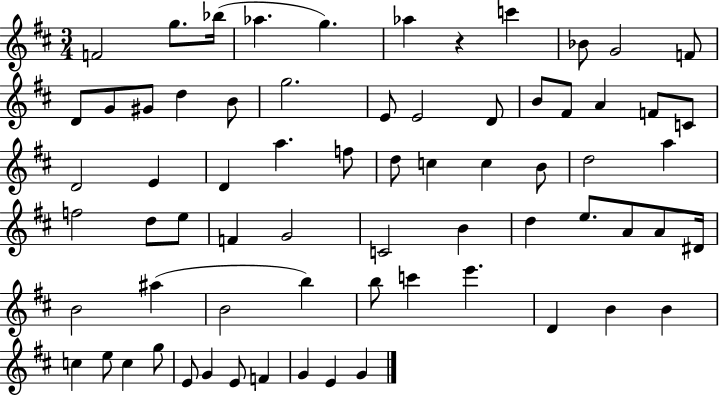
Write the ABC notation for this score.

X:1
T:
M:3/4
L:1/8
K:D
=F4 g3/2 (_b/2 | _a3 g3) | _a2 z2 =c'2 | _B G4 =F |
D G ^G d2 B | g6 | E E4 D | B F A2 =F =C |
D4 E2 | D2 a3 =f | d =c2 =c2 B | d4 a2 |
=f4 d e | =F2 G4 | =C4 B2 | d2 e3/2 A A ^D/2 |
B4 (^a2 | B4 b2) | b =c'2 e'3 | D2 B2 B2 |
=c2 e =c2 g | E G2 E =F2 | G2 E2 G2 |]